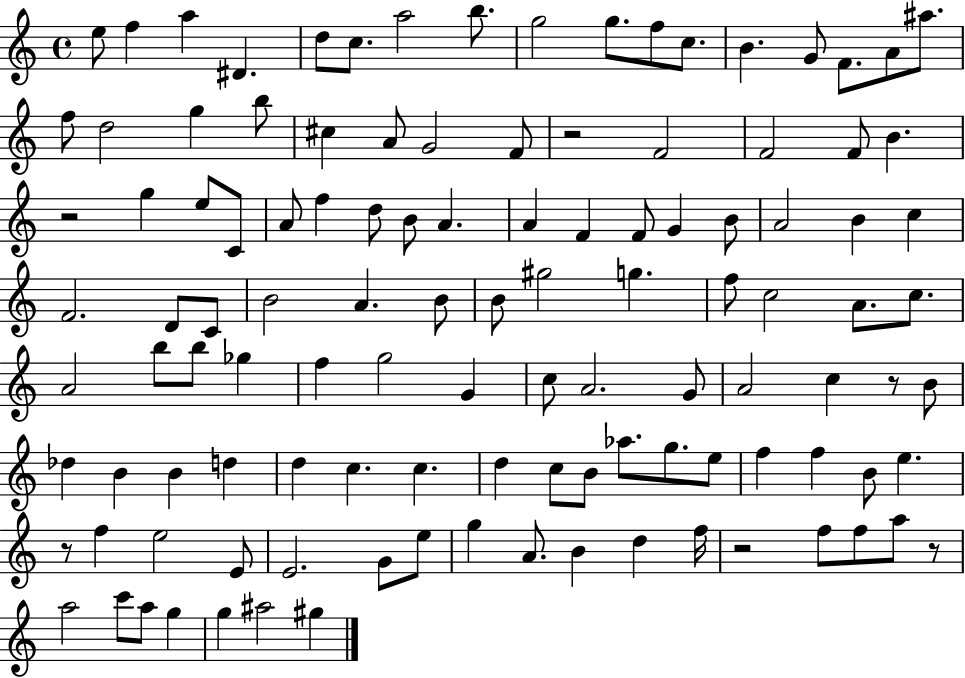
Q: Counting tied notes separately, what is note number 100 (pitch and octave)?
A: F5